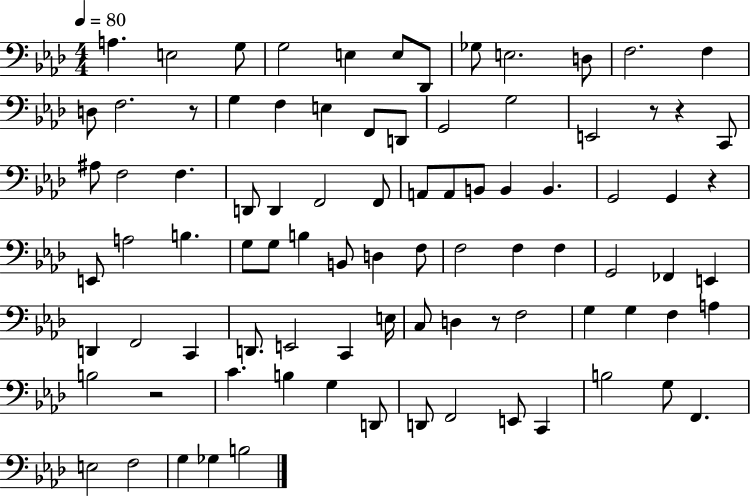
A3/q. E3/h G3/e G3/h E3/q E3/e Db2/e Gb3/e E3/h. D3/e F3/h. F3/q D3/e F3/h. R/e G3/q F3/q E3/q F2/e D2/e G2/h G3/h E2/h R/e R/q C2/e A#3/e F3/h F3/q. D2/e D2/q F2/h F2/e A2/e A2/e B2/e B2/q B2/q. G2/h G2/q R/q E2/e A3/h B3/q. G3/e G3/e B3/q B2/e D3/q F3/e F3/h F3/q F3/q G2/h Fb2/q E2/q D2/q F2/h C2/q D2/e. E2/h C2/q E3/s C3/e D3/q R/e F3/h G3/q G3/q F3/q A3/q B3/h R/h C4/q. B3/q G3/q D2/e D2/e F2/h E2/e C2/q B3/h G3/e F2/q. E3/h F3/h G3/q Gb3/q B3/h